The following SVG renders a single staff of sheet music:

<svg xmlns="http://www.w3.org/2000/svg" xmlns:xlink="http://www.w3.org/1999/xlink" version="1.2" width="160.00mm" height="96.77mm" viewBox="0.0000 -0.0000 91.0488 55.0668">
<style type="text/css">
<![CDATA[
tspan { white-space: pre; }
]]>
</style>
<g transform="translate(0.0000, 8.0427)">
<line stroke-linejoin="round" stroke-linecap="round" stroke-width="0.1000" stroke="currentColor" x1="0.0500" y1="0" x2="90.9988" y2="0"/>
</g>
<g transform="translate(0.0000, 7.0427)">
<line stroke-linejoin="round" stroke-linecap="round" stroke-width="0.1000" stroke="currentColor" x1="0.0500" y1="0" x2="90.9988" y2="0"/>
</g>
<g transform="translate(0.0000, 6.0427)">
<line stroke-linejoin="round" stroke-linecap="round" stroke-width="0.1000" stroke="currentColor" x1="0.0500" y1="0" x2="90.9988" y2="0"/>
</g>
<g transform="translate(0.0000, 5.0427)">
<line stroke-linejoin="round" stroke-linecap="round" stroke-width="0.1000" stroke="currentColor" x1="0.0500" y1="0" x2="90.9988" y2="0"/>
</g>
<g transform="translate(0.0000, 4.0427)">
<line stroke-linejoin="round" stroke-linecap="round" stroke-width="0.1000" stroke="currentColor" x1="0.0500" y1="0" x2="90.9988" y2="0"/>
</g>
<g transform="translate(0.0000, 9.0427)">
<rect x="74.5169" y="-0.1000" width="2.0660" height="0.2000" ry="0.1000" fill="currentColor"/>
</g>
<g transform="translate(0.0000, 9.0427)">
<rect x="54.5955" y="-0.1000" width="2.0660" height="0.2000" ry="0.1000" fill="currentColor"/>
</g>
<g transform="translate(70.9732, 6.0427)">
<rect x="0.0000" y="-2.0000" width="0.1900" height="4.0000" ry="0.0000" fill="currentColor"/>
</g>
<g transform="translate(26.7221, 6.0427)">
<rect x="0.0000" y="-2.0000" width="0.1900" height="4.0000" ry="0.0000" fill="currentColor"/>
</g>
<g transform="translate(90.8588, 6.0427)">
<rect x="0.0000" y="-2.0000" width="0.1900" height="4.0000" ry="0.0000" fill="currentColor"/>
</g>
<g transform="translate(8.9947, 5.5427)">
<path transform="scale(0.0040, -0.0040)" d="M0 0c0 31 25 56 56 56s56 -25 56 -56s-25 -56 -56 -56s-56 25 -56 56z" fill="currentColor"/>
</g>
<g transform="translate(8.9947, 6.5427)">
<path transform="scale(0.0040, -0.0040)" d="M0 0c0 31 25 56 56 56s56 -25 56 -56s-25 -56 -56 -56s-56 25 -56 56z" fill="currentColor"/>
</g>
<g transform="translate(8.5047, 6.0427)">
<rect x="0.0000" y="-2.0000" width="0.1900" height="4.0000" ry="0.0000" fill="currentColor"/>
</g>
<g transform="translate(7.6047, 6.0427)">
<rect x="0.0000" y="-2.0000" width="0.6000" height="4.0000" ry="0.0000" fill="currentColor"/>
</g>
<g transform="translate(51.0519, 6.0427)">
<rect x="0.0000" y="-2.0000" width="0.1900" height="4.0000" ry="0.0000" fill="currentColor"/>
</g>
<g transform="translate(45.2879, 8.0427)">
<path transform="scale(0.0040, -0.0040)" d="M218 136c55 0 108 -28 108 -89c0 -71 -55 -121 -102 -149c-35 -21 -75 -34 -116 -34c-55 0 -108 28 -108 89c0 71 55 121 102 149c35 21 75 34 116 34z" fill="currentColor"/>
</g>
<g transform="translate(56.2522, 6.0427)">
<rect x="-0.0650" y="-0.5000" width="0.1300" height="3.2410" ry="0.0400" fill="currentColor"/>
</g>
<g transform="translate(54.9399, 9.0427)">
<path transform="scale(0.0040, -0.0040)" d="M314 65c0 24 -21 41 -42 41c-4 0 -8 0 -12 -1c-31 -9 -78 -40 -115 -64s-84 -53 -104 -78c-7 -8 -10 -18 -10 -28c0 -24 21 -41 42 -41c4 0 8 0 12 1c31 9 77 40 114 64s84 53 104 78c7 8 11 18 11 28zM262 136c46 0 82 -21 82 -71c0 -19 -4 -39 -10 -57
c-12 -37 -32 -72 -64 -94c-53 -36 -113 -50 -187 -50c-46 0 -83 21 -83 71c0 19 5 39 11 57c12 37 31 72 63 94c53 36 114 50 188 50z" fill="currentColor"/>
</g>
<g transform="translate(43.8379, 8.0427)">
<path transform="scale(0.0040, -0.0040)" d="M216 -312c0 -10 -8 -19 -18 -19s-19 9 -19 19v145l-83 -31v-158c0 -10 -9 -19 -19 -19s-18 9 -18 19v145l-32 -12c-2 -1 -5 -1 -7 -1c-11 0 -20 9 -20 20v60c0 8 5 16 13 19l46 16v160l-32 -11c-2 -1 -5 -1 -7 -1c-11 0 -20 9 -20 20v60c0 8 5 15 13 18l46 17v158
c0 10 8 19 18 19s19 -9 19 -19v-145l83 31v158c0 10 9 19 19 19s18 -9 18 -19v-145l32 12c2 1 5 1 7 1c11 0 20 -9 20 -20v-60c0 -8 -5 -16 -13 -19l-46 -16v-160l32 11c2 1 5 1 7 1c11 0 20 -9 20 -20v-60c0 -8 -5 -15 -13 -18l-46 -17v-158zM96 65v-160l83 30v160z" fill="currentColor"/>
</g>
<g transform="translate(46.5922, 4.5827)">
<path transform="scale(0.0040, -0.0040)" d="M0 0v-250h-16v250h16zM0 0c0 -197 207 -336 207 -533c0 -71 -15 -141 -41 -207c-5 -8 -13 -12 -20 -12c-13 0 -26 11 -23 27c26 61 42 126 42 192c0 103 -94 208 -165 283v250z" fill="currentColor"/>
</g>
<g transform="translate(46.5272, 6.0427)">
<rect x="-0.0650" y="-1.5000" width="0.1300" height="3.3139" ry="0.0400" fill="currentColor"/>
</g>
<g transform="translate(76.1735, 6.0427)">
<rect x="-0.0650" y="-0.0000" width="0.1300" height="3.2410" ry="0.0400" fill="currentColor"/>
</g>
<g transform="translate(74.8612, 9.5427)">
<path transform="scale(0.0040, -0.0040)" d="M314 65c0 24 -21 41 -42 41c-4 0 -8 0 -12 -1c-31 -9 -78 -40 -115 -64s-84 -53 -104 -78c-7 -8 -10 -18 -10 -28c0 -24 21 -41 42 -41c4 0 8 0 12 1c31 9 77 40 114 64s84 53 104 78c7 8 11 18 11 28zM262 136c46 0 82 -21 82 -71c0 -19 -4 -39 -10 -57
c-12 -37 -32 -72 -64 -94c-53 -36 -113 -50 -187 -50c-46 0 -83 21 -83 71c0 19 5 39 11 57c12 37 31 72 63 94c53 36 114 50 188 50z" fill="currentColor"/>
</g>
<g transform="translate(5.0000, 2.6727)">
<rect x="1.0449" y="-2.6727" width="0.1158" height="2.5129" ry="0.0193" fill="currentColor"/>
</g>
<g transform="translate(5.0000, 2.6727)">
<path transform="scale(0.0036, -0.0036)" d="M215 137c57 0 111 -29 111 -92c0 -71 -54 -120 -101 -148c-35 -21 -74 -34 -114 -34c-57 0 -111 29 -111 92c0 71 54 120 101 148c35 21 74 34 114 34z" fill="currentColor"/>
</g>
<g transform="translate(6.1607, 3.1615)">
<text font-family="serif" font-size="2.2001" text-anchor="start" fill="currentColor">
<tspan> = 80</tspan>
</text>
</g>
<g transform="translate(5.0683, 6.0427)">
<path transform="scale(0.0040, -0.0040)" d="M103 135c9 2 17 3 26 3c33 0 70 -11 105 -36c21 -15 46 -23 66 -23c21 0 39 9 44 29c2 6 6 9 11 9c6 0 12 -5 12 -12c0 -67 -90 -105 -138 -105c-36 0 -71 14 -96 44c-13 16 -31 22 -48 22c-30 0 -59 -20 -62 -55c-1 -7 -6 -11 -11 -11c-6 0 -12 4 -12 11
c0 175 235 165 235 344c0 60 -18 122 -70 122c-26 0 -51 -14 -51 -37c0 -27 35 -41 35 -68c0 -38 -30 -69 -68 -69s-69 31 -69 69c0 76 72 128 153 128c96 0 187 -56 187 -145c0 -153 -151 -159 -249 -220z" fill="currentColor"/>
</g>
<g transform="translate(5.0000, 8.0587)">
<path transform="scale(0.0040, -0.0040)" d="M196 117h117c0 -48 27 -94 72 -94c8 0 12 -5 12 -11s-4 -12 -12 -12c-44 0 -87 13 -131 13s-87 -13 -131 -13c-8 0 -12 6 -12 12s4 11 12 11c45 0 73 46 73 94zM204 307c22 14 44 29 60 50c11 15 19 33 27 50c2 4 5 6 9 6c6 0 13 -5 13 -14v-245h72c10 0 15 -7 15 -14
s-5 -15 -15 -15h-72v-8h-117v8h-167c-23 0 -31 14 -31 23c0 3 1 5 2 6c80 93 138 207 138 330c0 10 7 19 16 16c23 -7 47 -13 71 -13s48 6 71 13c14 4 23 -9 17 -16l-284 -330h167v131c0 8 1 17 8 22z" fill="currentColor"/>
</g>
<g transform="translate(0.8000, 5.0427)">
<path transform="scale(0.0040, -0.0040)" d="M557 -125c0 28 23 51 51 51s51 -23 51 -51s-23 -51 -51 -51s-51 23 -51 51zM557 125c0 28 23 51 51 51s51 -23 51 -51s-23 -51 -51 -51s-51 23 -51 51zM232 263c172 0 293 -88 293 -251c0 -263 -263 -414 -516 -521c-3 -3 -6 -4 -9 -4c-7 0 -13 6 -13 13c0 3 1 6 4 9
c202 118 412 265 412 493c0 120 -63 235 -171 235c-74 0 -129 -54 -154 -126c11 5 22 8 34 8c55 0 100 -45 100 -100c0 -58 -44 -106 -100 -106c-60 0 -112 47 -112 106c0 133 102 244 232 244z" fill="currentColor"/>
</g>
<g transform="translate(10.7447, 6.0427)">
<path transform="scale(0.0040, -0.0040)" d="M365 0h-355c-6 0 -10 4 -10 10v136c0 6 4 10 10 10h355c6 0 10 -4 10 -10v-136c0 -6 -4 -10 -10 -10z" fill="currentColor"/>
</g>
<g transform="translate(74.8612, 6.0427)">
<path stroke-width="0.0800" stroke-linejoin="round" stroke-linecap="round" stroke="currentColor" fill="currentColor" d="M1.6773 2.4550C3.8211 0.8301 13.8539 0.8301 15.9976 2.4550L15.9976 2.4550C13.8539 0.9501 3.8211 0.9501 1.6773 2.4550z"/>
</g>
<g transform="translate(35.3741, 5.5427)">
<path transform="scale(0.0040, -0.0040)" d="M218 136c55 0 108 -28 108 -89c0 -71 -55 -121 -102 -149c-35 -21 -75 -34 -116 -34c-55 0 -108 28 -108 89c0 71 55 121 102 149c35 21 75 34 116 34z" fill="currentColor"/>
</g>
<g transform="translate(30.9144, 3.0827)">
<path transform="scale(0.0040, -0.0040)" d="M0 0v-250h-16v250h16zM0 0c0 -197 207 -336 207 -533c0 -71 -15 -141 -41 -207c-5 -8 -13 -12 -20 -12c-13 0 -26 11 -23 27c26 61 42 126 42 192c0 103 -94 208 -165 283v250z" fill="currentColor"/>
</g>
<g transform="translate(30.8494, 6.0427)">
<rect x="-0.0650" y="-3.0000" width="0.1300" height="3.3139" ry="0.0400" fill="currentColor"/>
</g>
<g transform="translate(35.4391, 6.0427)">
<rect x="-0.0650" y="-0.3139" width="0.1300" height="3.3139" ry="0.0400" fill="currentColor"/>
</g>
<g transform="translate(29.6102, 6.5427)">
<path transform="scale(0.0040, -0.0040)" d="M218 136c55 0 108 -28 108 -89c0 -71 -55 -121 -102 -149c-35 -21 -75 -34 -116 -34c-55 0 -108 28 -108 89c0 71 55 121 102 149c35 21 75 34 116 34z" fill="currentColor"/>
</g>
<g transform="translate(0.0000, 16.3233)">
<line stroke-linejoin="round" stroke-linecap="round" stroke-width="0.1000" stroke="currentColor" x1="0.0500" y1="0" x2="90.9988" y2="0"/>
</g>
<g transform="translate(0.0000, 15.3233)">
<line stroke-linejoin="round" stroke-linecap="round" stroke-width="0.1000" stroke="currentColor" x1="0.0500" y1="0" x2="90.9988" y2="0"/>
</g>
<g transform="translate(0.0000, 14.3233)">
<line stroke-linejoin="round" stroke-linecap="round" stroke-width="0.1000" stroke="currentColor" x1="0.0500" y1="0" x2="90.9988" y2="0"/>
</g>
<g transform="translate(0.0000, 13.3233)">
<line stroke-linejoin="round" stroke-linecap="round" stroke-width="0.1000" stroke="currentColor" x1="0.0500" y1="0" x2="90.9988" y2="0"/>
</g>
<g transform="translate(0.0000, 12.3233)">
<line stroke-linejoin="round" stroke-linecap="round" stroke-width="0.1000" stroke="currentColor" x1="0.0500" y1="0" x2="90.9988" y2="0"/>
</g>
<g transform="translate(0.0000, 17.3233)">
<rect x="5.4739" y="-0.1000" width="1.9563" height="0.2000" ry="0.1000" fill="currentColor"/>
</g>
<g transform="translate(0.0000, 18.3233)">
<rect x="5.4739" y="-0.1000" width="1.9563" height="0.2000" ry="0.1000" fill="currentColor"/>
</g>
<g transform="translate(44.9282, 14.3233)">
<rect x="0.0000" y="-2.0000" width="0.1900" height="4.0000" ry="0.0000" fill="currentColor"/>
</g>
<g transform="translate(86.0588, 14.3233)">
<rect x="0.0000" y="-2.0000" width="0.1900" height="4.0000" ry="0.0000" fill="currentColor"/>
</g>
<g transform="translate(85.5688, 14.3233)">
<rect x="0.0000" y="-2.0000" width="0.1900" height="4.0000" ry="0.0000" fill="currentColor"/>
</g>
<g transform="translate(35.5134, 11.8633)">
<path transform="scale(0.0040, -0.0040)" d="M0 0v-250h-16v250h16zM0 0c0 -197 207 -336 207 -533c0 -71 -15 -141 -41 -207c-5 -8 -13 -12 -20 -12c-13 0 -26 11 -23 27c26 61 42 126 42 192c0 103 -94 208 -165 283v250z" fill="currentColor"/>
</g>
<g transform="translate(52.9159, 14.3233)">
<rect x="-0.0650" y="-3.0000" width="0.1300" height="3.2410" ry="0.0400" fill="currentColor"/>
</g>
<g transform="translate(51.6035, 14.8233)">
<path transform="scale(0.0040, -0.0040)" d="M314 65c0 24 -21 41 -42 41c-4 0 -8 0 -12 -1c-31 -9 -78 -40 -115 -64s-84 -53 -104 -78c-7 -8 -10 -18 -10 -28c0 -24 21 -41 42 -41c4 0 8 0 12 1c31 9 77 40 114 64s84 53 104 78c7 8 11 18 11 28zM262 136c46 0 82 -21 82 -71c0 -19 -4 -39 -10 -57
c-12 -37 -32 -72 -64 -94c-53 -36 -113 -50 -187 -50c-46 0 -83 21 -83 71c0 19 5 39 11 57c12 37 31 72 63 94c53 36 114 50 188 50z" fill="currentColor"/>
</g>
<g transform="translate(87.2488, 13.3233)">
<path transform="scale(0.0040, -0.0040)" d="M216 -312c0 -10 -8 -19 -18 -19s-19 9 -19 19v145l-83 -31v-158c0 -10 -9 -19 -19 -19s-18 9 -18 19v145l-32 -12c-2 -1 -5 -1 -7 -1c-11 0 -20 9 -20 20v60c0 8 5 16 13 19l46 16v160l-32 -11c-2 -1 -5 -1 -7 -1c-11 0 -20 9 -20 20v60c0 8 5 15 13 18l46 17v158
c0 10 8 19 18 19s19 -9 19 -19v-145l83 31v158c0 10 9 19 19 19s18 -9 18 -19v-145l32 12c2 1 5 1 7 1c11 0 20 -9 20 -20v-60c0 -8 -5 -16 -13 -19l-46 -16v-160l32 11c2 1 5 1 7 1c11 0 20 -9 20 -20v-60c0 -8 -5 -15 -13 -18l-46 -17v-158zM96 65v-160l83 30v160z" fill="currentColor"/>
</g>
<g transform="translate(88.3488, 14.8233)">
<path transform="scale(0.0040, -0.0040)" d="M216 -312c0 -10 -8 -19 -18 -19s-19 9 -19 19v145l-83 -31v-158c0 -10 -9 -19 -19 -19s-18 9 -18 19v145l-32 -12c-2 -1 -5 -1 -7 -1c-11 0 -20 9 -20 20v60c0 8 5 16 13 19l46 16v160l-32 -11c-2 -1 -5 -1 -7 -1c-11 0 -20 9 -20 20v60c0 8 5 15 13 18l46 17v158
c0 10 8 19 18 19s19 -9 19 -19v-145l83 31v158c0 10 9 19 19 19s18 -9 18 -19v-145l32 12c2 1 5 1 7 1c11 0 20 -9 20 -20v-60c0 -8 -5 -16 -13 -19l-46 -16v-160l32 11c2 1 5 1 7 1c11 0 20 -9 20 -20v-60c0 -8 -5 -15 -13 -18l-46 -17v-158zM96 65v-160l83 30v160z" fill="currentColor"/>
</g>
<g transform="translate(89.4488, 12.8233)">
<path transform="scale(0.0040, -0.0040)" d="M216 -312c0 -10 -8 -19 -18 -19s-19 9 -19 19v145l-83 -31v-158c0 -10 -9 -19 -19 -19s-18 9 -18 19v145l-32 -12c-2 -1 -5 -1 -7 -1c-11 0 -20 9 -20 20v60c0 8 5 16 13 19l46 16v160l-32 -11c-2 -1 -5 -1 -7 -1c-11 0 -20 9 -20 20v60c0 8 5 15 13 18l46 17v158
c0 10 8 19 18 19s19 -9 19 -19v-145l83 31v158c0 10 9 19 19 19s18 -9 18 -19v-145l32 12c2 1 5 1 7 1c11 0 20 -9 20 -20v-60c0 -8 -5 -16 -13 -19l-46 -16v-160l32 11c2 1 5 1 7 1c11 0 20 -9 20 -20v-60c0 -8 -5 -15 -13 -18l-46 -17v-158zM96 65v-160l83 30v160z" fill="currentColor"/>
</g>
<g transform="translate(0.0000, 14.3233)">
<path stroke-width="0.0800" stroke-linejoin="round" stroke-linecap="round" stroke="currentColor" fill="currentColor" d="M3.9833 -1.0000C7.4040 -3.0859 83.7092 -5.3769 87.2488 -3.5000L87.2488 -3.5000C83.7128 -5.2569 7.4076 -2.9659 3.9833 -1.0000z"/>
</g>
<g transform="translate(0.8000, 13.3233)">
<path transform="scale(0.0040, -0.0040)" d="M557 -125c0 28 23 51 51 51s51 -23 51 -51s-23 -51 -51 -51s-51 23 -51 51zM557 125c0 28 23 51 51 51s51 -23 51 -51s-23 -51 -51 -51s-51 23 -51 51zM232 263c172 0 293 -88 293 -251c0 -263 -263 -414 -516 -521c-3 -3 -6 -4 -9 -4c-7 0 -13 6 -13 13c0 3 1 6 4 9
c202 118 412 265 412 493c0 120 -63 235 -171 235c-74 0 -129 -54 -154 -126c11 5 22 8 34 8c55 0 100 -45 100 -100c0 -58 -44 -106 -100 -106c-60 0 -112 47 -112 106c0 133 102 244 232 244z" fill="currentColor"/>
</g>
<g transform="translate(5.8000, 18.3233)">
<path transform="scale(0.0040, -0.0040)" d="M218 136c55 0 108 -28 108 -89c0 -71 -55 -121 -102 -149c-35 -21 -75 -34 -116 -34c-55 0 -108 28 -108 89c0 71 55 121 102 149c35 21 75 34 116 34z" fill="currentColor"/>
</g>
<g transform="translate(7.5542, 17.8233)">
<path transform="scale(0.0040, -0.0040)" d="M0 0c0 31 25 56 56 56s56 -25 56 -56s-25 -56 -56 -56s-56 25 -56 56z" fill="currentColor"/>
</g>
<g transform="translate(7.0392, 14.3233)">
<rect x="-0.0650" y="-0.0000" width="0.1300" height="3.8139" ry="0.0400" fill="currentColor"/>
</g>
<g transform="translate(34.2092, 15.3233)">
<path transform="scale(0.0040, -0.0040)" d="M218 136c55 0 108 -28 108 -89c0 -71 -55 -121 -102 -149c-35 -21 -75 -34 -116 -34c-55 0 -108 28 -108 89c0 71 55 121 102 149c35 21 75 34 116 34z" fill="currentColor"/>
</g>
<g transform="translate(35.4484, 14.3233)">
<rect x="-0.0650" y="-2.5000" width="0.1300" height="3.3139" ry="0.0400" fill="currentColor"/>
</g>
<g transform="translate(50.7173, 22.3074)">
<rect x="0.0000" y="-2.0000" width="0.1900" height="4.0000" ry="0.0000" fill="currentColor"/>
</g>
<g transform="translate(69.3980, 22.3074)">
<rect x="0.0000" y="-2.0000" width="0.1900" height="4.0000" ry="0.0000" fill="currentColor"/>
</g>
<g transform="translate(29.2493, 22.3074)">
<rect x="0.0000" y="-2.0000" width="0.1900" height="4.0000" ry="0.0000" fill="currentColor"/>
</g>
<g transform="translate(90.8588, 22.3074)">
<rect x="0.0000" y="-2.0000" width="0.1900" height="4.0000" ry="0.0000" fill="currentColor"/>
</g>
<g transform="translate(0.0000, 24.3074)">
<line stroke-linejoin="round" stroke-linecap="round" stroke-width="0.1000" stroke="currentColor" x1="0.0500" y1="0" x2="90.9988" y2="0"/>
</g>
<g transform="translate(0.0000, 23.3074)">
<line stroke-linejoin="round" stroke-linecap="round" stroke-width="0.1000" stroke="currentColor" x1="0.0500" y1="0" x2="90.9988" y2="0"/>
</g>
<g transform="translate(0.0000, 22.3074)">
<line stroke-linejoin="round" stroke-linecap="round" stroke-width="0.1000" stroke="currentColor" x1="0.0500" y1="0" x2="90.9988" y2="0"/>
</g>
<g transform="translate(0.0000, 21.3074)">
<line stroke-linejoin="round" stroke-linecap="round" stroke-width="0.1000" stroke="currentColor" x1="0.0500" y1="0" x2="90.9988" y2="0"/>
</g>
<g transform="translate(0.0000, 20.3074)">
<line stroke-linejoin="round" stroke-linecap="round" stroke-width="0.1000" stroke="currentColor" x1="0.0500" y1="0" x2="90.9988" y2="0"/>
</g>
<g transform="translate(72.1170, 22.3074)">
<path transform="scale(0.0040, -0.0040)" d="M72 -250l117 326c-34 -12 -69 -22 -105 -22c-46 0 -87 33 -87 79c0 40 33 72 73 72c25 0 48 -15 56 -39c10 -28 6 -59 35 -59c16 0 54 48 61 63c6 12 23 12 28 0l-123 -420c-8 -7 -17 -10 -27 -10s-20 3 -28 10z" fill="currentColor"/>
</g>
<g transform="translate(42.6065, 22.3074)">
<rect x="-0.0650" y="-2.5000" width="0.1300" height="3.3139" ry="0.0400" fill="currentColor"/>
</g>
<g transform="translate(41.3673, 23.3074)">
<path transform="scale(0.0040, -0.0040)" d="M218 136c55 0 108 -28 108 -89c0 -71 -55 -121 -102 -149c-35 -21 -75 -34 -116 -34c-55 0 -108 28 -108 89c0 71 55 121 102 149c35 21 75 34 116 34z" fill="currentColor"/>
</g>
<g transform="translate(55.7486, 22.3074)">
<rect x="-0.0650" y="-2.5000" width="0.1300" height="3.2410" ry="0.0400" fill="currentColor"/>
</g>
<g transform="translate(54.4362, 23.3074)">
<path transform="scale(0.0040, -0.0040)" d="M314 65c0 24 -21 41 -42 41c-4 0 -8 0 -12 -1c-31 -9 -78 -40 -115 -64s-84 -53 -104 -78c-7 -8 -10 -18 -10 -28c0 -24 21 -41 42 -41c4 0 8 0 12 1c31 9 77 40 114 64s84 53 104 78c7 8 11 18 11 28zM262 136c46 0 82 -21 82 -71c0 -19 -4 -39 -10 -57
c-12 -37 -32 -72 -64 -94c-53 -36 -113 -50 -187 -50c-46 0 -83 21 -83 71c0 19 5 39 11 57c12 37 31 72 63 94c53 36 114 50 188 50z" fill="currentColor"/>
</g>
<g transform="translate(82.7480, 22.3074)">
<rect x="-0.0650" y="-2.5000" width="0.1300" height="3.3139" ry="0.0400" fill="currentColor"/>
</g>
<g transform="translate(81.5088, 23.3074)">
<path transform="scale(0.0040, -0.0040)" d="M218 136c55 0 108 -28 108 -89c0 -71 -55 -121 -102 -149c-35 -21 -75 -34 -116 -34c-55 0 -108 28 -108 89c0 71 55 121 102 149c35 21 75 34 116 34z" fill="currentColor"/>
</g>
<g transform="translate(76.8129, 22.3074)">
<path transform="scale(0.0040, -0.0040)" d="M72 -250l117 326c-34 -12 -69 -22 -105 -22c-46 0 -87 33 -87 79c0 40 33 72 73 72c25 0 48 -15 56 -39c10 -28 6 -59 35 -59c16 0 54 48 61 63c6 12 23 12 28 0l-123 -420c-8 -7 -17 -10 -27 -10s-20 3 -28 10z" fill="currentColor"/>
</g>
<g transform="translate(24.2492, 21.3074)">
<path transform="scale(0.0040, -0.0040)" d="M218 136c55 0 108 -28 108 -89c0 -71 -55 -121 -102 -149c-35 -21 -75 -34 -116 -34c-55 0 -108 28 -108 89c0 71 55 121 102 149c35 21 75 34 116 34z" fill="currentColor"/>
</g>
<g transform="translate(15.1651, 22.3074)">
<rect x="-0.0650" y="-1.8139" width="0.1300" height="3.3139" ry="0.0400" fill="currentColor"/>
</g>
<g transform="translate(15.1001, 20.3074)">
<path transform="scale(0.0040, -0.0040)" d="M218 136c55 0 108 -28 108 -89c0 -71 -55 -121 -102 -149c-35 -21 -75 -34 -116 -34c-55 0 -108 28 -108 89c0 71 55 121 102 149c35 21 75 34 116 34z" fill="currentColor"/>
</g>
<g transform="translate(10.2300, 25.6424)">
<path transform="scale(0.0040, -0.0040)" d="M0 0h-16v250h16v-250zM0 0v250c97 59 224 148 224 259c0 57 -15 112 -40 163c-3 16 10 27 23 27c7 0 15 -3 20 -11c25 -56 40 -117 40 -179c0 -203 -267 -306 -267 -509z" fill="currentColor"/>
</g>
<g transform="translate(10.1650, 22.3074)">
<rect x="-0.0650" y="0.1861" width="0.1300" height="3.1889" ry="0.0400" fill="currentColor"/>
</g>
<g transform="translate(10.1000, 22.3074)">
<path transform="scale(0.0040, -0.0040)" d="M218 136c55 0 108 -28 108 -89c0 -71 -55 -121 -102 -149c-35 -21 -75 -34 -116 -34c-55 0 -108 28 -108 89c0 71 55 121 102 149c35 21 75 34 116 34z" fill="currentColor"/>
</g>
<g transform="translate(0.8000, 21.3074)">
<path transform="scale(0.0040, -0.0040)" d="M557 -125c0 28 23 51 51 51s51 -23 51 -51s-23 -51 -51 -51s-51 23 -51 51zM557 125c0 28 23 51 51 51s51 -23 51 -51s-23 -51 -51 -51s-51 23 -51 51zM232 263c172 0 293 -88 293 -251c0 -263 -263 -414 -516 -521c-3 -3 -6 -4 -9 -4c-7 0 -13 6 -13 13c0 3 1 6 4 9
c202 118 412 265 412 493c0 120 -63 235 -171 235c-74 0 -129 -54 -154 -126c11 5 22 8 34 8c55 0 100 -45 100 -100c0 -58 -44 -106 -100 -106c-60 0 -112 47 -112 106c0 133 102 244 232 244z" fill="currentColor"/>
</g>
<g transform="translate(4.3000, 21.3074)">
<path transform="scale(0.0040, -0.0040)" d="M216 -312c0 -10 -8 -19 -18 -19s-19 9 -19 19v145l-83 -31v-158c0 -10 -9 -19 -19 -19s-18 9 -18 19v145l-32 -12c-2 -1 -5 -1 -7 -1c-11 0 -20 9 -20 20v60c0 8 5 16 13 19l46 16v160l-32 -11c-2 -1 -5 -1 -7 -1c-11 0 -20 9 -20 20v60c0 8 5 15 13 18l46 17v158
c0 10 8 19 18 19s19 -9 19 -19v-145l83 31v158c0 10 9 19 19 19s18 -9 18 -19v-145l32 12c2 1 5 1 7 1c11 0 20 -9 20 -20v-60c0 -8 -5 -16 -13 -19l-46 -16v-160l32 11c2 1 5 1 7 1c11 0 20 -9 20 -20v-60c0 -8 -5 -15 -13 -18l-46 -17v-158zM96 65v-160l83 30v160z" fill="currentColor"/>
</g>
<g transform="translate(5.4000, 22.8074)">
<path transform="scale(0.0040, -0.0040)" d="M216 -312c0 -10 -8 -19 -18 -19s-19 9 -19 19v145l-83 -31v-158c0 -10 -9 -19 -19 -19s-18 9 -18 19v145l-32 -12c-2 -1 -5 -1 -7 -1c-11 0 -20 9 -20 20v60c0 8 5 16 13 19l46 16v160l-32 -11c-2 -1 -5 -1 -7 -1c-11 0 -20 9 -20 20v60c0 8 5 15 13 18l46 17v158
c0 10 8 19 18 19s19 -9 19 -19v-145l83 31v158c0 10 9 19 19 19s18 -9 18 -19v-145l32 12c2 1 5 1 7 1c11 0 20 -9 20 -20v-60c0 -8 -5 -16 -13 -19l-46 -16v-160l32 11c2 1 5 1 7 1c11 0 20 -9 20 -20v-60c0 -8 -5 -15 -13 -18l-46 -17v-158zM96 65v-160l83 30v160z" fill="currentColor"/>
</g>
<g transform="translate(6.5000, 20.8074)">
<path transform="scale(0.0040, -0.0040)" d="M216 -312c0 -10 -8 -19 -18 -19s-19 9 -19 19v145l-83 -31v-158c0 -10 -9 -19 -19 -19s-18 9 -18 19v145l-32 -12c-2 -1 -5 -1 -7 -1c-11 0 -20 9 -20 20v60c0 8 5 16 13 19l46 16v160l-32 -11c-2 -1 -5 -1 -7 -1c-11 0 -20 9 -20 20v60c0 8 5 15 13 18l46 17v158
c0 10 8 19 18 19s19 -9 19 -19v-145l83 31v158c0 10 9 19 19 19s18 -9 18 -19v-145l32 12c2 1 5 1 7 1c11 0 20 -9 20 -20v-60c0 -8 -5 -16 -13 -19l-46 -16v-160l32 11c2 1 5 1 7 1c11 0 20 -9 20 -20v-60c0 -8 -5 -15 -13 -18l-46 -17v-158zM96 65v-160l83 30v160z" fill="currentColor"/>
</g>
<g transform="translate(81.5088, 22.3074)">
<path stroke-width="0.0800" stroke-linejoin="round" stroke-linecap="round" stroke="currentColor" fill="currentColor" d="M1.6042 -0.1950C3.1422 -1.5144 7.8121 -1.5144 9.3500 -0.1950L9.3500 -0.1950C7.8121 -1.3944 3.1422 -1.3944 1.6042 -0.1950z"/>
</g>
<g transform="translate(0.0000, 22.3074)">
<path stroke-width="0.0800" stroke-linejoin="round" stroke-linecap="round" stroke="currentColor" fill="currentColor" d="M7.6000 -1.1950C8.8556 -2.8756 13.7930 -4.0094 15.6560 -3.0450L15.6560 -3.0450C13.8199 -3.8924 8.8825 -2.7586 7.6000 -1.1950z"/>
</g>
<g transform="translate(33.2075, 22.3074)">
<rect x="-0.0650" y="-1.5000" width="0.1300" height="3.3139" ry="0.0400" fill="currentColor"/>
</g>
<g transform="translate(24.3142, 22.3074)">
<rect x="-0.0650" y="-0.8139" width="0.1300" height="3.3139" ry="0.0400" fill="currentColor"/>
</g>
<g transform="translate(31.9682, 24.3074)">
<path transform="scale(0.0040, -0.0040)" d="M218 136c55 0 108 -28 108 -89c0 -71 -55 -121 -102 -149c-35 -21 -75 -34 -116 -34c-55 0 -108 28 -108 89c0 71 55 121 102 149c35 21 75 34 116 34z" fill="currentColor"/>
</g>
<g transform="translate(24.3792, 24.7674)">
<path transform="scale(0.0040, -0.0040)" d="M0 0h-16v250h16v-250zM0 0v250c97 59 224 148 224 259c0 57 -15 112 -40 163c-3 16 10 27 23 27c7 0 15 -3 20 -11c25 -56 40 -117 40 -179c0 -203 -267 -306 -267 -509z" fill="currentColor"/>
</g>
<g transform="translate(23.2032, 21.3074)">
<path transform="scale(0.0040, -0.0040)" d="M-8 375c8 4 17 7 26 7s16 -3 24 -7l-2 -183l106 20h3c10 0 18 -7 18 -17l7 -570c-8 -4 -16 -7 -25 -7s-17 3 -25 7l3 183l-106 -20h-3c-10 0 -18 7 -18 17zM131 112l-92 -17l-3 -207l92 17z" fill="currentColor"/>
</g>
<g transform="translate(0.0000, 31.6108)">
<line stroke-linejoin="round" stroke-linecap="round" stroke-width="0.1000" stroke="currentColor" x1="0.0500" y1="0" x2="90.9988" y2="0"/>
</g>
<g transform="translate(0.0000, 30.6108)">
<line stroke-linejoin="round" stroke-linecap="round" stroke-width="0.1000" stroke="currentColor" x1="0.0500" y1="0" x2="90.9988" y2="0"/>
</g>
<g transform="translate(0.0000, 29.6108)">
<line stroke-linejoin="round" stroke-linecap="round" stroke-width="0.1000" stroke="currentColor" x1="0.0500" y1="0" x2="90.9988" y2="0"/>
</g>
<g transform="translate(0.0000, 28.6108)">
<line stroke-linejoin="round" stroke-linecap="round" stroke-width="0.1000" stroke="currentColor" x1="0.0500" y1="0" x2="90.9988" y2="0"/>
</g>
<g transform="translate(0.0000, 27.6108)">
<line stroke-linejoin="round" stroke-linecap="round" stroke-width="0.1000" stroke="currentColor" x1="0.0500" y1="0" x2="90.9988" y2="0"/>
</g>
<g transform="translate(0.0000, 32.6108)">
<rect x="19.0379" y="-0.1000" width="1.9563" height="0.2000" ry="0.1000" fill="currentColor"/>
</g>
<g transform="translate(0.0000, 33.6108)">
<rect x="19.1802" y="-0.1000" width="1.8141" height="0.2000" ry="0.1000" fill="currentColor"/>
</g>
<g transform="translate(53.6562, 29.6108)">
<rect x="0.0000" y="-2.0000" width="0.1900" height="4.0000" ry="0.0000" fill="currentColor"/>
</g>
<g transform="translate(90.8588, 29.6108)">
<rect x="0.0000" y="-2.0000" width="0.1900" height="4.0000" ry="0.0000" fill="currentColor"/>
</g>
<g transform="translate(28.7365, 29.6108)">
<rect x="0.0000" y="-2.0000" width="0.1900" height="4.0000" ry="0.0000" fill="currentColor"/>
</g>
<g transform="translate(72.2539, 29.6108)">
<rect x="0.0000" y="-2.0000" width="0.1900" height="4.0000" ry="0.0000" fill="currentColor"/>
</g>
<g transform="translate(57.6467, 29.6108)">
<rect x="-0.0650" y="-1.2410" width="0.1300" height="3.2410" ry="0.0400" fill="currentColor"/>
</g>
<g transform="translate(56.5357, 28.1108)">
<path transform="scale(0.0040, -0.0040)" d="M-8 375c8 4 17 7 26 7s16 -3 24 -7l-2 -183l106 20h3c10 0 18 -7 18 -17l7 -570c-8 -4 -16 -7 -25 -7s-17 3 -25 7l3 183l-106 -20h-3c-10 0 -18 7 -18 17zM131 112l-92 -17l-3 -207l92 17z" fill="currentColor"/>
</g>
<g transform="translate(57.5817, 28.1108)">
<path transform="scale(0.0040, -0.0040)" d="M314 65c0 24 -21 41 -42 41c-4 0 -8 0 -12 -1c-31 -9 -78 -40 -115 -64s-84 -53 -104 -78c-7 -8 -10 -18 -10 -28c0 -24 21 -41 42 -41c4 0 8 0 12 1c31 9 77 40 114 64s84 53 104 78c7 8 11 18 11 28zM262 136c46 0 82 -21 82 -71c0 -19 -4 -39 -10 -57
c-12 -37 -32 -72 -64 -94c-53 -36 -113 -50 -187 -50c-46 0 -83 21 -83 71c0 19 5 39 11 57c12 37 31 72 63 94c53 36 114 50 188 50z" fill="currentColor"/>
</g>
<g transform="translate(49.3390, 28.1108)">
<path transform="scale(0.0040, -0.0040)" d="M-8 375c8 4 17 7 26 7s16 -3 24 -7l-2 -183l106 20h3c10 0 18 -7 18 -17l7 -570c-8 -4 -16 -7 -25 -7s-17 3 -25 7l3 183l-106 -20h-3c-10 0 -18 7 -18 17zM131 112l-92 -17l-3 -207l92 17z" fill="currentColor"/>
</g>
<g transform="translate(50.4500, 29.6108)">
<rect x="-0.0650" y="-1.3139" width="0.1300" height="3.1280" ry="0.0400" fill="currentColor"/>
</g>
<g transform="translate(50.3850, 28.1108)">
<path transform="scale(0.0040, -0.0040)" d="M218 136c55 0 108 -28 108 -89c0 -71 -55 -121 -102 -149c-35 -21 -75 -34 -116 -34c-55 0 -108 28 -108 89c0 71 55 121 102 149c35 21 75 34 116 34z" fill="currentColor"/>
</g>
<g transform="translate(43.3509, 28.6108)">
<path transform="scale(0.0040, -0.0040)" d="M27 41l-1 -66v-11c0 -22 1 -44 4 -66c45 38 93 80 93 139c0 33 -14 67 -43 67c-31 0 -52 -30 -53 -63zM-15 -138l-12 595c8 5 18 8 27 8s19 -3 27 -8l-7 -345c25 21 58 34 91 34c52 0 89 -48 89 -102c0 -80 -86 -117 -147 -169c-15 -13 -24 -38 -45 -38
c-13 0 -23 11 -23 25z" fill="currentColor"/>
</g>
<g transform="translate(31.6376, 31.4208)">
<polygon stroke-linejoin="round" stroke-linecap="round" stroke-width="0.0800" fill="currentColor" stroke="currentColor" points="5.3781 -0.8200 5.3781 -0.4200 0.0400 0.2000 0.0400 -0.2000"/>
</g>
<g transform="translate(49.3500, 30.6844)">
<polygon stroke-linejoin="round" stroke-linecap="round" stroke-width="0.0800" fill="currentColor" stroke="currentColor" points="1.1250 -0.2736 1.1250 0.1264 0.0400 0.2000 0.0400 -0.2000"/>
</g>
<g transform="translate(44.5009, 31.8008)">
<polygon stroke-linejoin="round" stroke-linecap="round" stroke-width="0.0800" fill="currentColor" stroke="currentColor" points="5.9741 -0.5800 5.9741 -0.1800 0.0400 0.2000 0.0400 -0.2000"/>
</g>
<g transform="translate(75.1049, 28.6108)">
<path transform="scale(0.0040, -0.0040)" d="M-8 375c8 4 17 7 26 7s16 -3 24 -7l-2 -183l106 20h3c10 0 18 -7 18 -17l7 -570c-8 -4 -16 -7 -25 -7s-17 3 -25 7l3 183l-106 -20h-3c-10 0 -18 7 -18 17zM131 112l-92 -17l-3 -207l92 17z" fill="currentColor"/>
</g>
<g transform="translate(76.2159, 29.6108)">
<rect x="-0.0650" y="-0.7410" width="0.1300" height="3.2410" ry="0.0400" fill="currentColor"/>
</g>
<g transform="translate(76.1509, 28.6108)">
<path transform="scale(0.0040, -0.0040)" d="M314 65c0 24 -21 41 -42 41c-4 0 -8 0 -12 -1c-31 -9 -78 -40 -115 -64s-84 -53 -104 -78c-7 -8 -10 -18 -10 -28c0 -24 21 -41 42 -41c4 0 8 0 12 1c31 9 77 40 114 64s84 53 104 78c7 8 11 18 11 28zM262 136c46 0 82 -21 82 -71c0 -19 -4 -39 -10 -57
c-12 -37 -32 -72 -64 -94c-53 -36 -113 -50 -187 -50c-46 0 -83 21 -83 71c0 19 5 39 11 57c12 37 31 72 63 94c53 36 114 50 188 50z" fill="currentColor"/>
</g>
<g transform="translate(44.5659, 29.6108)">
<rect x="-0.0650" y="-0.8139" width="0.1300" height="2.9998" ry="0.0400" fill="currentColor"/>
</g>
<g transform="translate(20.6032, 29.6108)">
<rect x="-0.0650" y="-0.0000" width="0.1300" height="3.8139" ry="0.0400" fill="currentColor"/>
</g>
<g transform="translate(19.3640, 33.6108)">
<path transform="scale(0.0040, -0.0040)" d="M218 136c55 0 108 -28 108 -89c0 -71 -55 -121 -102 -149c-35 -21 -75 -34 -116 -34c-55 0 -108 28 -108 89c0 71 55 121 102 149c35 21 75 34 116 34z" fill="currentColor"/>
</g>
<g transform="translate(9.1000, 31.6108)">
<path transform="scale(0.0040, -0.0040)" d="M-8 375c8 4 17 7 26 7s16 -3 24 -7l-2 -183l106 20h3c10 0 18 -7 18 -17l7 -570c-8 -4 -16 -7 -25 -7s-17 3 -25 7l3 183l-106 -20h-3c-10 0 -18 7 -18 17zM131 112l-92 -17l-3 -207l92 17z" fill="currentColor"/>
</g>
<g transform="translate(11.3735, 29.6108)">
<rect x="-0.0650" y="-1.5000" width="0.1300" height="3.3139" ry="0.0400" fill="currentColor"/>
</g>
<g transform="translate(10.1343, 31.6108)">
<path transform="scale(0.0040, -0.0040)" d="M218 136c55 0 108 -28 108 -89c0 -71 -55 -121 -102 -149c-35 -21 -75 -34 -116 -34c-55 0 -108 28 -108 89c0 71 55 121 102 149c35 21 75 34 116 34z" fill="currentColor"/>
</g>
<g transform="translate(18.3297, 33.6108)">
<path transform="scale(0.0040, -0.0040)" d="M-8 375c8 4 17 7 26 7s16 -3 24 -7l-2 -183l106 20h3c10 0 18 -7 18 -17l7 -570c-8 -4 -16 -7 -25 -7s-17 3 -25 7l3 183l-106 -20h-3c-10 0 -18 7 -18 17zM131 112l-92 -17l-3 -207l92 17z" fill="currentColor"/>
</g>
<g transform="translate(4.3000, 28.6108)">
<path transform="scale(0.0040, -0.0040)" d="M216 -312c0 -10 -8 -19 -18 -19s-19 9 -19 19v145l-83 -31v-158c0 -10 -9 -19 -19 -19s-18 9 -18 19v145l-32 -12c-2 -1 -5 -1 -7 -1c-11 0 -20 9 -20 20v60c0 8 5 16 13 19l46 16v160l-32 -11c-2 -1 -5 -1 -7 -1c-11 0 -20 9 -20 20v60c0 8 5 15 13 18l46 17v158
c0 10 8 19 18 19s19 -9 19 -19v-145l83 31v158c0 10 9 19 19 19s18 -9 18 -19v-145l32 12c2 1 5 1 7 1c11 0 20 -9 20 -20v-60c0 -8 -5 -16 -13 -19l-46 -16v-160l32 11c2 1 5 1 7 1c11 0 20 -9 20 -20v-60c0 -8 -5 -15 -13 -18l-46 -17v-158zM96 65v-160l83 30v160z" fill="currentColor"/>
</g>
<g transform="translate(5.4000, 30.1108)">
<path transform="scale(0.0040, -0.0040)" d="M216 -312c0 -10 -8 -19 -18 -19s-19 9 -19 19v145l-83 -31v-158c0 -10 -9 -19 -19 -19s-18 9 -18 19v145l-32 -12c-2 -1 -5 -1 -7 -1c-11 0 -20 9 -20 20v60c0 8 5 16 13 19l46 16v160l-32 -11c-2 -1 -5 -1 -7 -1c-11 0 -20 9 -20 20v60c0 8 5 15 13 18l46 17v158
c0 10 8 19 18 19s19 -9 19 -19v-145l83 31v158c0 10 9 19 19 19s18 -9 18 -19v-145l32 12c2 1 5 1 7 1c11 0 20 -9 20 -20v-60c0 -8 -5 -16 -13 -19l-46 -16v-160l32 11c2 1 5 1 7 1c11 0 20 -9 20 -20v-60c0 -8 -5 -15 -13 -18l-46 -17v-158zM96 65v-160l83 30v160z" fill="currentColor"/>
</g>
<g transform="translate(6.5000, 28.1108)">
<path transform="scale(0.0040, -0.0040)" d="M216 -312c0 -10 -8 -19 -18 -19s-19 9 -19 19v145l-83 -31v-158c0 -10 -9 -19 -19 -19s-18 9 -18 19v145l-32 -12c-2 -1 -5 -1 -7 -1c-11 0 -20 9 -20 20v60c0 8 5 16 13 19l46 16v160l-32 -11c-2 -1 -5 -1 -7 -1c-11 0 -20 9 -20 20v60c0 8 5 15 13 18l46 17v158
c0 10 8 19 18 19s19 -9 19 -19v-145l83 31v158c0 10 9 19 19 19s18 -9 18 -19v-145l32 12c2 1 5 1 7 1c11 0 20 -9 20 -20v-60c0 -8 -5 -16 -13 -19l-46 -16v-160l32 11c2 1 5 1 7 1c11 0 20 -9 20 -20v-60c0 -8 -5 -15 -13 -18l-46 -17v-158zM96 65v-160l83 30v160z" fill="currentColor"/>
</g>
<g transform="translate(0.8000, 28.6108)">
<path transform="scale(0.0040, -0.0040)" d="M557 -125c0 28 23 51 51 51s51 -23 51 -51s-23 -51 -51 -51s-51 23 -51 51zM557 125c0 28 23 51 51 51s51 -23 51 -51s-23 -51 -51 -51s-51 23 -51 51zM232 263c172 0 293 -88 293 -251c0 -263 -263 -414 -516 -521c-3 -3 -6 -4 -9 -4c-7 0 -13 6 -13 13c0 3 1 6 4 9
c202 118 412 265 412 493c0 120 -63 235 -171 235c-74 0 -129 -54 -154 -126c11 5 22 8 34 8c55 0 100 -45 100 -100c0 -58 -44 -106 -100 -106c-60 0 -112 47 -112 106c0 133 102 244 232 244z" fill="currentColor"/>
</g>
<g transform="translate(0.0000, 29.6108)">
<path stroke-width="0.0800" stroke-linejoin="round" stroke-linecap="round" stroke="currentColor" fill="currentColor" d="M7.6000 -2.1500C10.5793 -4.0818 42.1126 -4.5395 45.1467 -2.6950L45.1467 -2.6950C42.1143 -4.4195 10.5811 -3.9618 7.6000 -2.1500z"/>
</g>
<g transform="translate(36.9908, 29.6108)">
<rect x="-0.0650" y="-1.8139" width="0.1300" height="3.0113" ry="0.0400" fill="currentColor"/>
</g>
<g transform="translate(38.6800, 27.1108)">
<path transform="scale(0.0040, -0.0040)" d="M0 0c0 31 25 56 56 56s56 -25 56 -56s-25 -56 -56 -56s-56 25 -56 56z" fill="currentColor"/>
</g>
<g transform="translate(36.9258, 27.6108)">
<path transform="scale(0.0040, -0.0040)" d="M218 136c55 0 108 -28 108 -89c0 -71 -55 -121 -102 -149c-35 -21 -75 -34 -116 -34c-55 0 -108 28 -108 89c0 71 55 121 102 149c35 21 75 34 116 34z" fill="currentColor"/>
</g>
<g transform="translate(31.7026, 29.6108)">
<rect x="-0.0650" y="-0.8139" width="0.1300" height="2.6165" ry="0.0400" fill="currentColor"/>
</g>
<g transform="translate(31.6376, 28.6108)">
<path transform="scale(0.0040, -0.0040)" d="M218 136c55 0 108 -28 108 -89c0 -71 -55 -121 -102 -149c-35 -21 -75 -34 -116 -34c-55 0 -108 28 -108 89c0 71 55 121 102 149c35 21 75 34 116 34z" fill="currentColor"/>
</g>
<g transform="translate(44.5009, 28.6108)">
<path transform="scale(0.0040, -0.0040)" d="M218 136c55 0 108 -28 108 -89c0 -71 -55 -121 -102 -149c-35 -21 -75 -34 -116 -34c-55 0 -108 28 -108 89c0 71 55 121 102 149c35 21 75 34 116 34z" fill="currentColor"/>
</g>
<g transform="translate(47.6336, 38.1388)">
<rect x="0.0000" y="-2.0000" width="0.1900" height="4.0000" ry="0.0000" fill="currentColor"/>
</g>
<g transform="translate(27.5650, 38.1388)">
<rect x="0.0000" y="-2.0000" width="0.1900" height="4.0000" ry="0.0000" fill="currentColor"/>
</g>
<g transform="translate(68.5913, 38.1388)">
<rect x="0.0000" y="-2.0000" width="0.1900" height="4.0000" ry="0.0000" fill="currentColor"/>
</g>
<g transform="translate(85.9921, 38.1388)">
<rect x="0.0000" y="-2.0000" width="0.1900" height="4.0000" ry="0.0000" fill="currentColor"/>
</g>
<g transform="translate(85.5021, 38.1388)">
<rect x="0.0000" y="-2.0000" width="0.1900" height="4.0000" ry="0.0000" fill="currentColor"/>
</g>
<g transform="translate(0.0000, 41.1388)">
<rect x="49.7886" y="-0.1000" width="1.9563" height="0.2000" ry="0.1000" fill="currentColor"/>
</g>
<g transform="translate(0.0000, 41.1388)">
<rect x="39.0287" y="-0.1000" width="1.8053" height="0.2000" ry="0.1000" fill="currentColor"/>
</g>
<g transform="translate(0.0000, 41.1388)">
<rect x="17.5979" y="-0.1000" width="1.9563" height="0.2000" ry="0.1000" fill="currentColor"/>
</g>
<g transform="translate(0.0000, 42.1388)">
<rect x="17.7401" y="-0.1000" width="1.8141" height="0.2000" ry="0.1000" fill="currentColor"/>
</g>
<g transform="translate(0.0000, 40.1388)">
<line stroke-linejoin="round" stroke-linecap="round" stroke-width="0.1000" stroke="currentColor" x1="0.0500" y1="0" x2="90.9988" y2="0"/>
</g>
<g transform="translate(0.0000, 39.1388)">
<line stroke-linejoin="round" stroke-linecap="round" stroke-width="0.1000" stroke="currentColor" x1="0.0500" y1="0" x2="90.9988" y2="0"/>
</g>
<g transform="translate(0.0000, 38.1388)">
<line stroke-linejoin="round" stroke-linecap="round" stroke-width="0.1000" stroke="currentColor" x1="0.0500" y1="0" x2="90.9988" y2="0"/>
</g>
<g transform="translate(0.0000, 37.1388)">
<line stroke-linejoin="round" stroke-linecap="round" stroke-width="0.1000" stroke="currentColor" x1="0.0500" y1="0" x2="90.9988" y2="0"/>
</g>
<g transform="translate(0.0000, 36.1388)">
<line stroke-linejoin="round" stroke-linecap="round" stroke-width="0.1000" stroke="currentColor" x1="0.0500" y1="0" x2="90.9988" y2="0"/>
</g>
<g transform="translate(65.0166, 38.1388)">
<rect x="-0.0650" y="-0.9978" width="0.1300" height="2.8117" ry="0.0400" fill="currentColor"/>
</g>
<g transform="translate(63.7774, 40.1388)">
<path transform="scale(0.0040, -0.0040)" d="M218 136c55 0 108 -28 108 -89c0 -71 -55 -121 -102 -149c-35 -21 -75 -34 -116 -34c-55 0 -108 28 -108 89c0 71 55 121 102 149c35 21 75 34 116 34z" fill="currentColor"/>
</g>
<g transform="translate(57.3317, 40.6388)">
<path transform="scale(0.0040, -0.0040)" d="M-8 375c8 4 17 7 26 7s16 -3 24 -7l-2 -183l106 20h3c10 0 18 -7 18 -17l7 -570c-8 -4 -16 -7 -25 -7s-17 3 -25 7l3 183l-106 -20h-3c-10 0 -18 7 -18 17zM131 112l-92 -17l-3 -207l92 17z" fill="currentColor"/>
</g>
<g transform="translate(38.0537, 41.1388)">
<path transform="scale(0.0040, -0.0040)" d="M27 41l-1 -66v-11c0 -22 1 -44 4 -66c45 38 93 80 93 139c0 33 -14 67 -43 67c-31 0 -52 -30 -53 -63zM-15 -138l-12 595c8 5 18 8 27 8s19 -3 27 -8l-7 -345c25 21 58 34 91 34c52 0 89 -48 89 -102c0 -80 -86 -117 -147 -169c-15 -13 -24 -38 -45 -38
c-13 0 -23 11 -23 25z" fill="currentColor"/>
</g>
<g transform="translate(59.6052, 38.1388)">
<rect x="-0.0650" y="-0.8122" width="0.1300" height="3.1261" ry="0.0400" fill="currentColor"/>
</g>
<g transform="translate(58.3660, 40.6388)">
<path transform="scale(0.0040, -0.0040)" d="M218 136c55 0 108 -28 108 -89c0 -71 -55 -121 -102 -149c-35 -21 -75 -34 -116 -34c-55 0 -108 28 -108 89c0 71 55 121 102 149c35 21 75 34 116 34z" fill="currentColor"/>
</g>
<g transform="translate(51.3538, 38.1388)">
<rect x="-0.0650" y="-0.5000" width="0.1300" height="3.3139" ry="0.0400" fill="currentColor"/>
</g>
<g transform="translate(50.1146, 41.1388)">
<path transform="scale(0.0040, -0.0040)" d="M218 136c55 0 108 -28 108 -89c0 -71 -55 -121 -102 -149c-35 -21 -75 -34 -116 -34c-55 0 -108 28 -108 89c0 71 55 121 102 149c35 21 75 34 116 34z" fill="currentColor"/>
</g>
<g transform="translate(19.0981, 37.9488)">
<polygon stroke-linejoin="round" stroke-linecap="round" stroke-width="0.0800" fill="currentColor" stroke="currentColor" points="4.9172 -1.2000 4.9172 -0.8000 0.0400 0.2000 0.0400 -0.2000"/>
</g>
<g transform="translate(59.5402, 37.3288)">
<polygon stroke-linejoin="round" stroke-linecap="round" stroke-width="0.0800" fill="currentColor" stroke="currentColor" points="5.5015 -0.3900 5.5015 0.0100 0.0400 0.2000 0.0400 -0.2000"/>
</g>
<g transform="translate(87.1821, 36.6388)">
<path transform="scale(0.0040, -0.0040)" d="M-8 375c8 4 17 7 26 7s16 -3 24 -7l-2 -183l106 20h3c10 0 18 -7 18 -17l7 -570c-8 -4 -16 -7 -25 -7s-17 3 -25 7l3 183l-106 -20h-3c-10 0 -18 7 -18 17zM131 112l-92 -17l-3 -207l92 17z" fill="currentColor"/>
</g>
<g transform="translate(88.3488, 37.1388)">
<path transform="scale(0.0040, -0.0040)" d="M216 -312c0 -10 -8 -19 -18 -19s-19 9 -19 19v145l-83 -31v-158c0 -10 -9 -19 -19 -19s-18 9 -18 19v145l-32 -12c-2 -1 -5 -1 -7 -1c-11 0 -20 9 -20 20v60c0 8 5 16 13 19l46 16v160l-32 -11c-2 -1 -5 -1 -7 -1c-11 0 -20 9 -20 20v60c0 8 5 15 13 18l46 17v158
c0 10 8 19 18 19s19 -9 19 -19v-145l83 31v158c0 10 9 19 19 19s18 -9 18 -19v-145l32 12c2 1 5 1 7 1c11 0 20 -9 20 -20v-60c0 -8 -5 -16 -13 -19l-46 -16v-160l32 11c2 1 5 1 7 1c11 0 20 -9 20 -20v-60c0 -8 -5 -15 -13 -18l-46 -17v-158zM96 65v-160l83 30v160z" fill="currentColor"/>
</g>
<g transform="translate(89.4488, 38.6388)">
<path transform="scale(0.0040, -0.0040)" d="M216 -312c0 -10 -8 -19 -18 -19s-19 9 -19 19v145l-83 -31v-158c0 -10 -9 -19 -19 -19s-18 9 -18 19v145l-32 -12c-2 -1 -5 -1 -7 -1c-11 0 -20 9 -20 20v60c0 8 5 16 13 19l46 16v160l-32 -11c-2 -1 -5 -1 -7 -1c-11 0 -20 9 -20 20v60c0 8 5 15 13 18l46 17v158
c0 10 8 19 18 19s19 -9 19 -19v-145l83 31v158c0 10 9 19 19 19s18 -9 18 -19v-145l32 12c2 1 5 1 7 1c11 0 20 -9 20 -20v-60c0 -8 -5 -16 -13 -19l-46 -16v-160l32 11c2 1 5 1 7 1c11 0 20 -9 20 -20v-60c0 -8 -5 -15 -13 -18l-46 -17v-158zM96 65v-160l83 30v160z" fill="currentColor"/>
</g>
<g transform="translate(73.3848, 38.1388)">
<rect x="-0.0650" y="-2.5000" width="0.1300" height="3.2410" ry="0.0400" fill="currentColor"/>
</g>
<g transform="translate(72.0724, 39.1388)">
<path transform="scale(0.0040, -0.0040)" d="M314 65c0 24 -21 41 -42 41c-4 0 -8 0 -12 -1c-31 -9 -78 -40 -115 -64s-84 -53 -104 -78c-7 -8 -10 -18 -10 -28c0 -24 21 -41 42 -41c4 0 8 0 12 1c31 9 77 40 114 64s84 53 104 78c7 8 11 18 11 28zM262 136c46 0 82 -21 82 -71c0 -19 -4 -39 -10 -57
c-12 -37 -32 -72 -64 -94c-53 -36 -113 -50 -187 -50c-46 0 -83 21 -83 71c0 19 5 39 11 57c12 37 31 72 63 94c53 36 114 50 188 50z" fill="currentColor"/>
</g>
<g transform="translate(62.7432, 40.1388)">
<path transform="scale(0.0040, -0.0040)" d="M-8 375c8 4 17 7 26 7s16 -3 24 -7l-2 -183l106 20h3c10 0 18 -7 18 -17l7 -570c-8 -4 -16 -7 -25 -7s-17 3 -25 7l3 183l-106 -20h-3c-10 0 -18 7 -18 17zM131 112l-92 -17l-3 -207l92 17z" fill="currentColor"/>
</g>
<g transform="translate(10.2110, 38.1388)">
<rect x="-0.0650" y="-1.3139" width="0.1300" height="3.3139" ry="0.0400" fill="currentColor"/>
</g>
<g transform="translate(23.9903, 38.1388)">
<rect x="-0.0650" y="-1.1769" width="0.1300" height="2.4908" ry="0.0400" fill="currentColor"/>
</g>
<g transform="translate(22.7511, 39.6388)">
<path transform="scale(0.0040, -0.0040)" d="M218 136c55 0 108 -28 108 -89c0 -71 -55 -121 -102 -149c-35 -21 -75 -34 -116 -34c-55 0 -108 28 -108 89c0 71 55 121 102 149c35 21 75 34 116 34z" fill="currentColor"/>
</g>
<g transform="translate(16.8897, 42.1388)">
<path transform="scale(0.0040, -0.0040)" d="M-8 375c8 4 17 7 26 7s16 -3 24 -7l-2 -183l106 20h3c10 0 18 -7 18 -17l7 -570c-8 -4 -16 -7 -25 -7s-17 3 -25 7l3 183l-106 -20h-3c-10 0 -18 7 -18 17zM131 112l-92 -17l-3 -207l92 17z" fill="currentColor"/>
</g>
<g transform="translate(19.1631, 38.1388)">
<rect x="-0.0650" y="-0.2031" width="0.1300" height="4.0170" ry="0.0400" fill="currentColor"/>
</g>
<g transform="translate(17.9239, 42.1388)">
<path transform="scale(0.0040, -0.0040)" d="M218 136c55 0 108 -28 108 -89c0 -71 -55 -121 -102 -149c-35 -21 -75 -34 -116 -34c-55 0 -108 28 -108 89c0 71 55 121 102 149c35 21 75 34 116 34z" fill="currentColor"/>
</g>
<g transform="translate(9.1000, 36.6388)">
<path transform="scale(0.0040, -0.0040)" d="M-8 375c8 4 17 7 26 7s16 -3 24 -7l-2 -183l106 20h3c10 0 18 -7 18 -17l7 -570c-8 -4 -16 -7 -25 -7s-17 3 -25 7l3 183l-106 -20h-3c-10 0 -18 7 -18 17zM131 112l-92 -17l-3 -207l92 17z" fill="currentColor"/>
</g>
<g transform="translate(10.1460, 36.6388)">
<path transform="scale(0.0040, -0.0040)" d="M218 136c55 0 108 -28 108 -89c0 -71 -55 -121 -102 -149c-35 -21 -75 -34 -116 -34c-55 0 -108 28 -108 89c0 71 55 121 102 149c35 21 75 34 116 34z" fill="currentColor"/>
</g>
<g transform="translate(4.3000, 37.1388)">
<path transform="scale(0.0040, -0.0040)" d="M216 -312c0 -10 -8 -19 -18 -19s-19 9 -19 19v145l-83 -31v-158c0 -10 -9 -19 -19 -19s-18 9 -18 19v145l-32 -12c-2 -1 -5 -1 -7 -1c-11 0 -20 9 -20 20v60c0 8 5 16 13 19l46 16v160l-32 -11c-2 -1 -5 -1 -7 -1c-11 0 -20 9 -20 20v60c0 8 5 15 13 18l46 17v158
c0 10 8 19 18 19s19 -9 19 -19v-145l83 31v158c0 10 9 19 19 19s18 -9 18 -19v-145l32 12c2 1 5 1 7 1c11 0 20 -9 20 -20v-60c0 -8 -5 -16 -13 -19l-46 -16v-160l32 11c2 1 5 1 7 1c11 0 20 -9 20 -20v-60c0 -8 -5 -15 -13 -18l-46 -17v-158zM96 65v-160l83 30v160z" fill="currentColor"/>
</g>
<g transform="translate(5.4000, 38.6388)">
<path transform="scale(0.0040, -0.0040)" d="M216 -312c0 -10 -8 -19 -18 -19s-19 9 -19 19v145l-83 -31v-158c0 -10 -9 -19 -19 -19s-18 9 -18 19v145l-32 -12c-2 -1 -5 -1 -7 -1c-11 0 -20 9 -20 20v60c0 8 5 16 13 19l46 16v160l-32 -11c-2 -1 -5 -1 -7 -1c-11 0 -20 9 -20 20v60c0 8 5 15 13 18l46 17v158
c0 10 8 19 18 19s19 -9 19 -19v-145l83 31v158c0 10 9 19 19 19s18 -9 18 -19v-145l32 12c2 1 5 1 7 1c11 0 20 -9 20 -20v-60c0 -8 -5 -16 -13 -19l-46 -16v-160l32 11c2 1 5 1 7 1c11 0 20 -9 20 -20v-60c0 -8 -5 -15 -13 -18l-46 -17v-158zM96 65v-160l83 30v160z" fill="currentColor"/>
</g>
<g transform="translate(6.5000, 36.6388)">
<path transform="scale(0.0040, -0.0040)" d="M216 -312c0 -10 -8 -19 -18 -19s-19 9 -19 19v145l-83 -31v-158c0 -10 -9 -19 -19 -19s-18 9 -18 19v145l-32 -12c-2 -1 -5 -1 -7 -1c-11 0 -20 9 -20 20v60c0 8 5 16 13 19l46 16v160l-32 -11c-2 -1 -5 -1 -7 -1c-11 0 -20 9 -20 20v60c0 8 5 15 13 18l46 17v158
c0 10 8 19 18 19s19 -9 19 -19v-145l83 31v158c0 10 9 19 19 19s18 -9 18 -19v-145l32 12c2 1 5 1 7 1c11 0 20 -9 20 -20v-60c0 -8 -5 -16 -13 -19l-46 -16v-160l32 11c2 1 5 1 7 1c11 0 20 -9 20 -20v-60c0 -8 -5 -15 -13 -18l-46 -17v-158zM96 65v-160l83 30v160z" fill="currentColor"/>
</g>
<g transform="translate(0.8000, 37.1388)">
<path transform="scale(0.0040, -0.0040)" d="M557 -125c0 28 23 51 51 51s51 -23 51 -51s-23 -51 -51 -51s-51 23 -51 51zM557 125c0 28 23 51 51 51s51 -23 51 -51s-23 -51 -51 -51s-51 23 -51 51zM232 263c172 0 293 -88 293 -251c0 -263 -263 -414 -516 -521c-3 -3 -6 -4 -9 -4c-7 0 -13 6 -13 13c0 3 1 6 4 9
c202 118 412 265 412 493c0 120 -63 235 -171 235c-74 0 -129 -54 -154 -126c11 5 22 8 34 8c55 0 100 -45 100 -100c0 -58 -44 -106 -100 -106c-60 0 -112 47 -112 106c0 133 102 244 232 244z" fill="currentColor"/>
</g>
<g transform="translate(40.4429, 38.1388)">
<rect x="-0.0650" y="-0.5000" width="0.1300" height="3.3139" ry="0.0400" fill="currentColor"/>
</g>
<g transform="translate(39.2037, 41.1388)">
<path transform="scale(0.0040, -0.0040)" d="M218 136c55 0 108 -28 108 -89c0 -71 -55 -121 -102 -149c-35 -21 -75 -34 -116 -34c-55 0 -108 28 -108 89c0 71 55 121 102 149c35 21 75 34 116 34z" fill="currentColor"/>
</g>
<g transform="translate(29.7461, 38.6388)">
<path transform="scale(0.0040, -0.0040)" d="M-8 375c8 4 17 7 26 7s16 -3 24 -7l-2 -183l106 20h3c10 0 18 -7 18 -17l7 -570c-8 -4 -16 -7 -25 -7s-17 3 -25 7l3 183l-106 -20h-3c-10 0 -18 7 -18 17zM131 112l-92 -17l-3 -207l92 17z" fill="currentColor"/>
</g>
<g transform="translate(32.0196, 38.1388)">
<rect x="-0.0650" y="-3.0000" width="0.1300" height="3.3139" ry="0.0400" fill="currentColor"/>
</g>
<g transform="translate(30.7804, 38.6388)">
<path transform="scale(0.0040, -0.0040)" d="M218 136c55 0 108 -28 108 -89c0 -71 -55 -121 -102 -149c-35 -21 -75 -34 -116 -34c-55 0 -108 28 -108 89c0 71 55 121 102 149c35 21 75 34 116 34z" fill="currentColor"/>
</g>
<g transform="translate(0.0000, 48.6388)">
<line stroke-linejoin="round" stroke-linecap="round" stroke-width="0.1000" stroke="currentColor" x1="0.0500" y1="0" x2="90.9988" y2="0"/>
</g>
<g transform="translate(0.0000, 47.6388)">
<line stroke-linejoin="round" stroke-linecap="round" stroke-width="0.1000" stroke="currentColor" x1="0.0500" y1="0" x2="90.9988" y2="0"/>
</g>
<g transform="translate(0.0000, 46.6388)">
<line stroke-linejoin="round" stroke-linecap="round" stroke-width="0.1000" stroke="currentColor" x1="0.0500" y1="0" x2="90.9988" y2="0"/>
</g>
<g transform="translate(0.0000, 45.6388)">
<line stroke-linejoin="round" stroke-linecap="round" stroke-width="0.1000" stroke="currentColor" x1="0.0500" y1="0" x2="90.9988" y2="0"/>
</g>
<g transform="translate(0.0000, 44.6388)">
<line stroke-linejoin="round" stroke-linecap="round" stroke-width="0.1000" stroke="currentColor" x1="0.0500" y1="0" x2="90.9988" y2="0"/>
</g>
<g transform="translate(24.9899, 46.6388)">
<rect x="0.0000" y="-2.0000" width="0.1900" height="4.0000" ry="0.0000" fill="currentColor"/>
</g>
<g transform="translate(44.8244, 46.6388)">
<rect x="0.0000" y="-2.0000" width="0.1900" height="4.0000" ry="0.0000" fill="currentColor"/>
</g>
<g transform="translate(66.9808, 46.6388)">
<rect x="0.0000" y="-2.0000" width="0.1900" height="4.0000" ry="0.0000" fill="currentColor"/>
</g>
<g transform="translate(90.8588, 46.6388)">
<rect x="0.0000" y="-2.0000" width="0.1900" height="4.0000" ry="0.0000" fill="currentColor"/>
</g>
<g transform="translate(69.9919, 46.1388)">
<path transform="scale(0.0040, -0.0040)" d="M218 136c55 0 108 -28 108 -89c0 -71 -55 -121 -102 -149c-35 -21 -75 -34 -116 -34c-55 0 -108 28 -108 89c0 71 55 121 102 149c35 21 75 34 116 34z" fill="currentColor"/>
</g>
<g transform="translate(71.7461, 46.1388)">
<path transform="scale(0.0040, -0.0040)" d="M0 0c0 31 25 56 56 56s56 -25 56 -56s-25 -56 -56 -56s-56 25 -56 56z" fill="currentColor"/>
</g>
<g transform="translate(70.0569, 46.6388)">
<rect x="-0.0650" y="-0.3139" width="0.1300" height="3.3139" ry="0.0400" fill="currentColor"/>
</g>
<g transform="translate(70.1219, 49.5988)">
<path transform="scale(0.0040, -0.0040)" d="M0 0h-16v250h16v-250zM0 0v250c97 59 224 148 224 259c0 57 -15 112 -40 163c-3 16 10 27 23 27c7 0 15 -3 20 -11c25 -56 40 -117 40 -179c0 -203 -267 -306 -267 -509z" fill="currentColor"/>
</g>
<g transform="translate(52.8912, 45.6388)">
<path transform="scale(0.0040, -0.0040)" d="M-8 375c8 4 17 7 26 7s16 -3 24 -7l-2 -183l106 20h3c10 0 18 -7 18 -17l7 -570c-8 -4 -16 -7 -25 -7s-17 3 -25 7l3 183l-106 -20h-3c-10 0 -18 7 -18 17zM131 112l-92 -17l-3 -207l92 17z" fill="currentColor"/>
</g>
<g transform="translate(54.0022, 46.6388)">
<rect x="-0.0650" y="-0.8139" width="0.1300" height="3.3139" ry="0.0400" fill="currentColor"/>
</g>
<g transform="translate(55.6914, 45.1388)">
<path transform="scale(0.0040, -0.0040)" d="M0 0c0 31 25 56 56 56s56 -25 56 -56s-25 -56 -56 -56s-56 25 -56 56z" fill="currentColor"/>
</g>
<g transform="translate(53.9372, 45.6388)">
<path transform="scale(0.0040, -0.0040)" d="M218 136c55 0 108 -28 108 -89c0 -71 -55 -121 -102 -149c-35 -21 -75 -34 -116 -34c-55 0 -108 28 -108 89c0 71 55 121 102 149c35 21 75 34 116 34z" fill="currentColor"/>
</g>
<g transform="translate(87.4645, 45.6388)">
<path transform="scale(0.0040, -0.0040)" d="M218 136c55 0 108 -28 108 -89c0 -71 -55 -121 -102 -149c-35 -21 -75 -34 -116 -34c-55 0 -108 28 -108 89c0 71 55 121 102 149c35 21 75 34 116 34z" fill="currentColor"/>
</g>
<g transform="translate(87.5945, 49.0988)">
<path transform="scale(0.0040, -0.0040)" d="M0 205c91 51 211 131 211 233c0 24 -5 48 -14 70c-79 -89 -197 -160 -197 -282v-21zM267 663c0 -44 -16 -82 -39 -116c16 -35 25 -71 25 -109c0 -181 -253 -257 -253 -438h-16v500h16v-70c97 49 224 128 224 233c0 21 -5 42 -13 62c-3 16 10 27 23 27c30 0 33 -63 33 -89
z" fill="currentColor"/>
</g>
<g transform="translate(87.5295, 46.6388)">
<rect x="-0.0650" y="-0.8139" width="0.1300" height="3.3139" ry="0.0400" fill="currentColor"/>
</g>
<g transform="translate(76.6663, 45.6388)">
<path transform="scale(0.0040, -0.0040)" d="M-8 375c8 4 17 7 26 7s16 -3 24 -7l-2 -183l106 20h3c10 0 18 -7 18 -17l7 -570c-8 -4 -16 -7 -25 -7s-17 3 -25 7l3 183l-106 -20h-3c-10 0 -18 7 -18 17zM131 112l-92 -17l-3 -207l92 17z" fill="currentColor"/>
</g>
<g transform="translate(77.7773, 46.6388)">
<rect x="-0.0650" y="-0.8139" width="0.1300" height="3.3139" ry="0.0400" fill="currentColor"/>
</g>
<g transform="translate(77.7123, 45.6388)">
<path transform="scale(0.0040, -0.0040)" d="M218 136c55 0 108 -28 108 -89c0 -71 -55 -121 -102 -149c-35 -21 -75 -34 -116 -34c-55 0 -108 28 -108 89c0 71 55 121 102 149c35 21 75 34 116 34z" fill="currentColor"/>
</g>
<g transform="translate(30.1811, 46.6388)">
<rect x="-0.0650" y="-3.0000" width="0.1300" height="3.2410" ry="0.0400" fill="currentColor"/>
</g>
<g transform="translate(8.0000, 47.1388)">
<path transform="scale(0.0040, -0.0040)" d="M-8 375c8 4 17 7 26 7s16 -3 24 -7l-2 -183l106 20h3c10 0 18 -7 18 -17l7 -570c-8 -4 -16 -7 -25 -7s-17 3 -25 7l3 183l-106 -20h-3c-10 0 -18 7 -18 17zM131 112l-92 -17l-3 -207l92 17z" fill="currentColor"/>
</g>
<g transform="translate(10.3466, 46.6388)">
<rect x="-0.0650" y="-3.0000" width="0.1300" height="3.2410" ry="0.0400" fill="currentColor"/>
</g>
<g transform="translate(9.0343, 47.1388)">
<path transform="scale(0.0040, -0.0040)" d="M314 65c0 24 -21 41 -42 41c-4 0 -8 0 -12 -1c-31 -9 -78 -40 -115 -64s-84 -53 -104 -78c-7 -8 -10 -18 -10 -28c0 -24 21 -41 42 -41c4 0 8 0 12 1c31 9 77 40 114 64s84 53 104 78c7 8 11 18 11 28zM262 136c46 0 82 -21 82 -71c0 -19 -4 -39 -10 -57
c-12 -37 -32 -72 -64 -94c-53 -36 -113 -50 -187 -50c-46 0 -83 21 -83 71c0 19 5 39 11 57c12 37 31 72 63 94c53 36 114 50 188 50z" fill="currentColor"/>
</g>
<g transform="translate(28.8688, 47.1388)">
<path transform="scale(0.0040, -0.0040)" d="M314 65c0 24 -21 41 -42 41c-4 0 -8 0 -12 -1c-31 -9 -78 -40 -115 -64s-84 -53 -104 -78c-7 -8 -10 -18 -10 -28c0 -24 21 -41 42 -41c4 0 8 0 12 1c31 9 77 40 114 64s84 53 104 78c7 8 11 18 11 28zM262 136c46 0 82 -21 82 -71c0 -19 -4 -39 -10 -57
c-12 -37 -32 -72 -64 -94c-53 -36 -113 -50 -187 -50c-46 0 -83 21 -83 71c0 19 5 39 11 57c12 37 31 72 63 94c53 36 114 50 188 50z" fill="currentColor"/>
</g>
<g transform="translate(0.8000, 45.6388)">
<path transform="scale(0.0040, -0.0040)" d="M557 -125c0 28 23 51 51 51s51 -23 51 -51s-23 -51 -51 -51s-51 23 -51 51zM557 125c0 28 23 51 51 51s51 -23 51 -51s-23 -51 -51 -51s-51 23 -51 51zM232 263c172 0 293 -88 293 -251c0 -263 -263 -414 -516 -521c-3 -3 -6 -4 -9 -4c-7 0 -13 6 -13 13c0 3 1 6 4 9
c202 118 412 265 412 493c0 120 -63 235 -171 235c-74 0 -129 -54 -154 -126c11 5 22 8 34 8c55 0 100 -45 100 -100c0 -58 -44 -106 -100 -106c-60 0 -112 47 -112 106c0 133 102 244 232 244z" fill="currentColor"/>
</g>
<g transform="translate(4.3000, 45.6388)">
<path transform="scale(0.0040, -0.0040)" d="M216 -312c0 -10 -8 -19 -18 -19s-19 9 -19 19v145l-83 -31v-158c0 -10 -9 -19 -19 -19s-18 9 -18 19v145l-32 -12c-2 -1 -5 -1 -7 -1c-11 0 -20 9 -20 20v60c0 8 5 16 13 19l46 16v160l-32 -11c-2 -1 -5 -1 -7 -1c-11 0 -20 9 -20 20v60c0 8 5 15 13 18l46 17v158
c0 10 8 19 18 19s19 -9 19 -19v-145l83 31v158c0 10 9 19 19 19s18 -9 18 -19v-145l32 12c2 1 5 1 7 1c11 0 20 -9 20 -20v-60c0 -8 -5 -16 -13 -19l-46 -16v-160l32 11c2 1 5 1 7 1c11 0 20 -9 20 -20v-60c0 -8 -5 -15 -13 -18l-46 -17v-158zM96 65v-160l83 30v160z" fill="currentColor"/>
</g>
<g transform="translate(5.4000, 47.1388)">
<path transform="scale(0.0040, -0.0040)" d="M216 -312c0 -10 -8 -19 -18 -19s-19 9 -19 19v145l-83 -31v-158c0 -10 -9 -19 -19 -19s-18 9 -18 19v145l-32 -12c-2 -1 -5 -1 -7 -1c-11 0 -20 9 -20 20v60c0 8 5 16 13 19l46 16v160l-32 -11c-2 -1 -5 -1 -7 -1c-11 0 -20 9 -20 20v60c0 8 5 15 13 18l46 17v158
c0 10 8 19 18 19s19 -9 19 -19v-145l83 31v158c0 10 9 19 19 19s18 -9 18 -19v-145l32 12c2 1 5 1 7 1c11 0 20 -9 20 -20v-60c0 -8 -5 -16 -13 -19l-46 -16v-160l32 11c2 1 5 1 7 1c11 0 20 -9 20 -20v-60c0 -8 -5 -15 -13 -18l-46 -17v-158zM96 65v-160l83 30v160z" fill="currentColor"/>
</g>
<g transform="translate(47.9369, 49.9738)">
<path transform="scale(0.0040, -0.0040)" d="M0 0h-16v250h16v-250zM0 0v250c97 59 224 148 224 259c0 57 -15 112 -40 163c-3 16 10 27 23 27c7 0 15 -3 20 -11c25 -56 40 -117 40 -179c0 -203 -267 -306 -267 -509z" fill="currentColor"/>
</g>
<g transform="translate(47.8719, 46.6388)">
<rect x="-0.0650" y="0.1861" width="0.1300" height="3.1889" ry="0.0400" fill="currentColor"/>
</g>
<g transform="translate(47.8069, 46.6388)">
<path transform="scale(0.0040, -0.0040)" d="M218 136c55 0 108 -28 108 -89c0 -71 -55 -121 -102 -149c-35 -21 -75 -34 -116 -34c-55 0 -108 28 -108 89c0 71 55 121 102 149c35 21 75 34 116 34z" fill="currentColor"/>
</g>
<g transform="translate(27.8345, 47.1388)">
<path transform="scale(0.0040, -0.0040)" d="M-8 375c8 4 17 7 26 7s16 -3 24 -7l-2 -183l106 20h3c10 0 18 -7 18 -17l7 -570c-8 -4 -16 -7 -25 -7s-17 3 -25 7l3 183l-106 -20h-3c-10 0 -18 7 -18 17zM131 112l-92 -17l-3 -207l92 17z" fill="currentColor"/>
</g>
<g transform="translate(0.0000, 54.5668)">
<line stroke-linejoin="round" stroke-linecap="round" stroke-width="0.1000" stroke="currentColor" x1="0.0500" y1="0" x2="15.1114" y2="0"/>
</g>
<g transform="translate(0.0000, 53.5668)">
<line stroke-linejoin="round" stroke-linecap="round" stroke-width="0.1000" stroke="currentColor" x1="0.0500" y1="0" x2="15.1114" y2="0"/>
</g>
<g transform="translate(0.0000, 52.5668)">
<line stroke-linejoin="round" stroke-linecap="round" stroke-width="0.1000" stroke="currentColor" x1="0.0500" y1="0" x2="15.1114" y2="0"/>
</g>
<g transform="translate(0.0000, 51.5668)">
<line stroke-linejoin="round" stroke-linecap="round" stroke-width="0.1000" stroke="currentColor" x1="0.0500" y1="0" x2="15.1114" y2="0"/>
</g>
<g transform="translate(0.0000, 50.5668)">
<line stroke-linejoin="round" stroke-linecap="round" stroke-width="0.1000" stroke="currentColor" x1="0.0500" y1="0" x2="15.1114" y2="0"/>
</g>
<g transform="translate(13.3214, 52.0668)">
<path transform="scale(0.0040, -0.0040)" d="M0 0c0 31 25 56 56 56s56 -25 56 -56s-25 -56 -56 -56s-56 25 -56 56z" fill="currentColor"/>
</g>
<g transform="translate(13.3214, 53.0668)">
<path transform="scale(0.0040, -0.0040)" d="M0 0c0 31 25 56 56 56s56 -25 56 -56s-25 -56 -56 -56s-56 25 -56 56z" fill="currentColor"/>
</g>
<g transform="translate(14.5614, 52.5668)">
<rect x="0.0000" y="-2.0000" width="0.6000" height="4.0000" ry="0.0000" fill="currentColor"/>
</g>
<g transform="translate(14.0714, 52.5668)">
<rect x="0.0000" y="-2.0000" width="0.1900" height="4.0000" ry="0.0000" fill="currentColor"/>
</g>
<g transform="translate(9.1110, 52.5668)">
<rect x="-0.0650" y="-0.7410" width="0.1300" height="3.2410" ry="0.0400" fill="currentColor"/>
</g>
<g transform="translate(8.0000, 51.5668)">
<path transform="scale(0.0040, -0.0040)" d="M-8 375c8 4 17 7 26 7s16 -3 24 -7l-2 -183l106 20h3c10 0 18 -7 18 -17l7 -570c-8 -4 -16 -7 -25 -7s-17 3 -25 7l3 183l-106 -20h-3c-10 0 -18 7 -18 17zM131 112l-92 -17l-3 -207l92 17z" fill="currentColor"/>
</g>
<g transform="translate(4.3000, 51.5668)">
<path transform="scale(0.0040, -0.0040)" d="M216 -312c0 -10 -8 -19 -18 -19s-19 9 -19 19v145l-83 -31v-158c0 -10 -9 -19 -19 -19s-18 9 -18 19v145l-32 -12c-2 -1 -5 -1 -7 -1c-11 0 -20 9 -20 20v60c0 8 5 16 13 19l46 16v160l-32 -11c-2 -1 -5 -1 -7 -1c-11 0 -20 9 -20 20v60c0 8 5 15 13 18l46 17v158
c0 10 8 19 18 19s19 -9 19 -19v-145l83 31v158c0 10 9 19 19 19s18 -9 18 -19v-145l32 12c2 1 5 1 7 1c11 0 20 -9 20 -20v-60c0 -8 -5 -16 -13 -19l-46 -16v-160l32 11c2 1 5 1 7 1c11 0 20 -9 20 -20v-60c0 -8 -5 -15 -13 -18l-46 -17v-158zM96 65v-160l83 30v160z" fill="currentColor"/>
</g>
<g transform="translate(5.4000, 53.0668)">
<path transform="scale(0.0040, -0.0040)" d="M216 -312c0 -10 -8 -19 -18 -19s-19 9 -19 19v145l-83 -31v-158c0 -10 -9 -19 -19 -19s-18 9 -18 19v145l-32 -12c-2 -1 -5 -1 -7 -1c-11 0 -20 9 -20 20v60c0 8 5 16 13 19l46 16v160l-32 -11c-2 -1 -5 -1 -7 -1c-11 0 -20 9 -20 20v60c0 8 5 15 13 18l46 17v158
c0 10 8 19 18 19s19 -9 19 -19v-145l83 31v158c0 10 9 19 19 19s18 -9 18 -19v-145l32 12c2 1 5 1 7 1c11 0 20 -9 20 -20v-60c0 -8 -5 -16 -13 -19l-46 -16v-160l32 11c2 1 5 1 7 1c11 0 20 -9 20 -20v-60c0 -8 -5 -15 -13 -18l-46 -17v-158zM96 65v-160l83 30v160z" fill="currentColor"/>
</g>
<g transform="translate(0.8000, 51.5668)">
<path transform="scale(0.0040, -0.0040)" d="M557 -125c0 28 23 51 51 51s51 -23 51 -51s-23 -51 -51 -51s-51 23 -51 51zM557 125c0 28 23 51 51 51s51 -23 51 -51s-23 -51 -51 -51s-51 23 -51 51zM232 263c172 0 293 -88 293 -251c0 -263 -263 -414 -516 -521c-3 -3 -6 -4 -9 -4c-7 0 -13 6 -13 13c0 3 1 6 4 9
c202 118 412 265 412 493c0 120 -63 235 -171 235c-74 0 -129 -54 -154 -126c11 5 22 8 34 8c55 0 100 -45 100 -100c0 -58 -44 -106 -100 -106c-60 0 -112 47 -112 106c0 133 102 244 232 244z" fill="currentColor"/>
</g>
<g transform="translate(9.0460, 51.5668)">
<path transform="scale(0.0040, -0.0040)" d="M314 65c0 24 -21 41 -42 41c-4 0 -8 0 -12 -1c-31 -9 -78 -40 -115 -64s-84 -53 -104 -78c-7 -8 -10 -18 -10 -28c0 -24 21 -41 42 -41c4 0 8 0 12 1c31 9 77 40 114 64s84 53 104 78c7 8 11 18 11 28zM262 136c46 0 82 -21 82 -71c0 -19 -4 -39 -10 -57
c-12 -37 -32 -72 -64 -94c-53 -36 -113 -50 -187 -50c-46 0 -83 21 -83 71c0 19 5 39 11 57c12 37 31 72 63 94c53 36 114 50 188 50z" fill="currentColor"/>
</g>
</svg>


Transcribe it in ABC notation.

X:1
T:
M:2/4
L:1/8
Q:1/4=80
K:C clef=bass
|: z4 | C, E,2 ^G,, | E,,4 | (D,,4 |
C,,3 B,, | C,4 ||
K:A clef=bass
D, A,2) =F, | G,,2 B,,2 | B,,4 | z z (B,,2 |
=G,,2 =C,,2 | F, A,3/2 _F,) =G,/2 | =G,4 | =F,4 |
=G,2 =C,, A,, | =C,2 _E,,2 | E,,2 =F,, =G,, | B,,4 ||
K:Bm clef=bass
=C,4 | =C,4 | D, =F,3 | E,3/2 =F,2 =F,/2 |
=F,4 :|